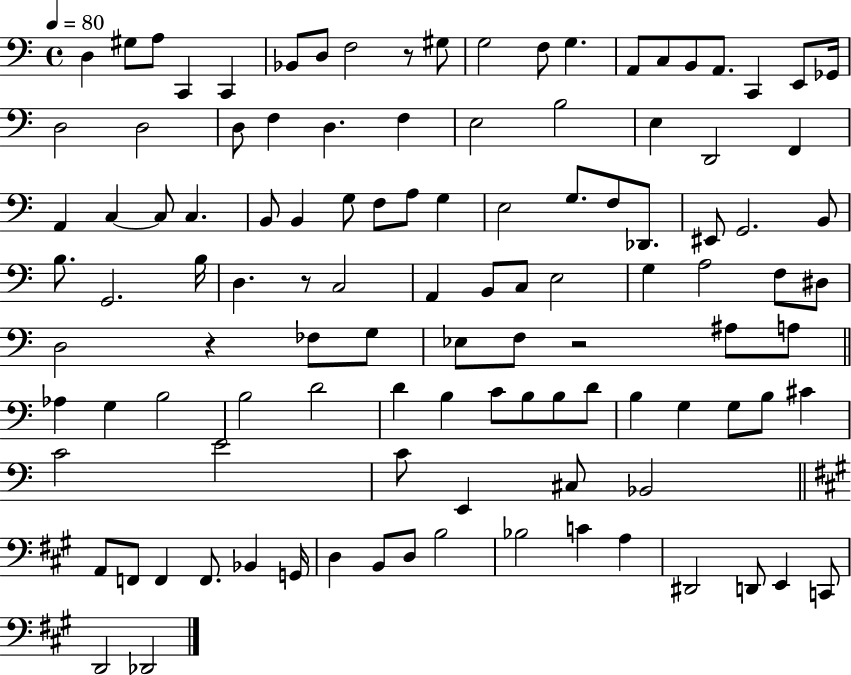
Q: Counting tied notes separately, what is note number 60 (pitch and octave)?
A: D#3